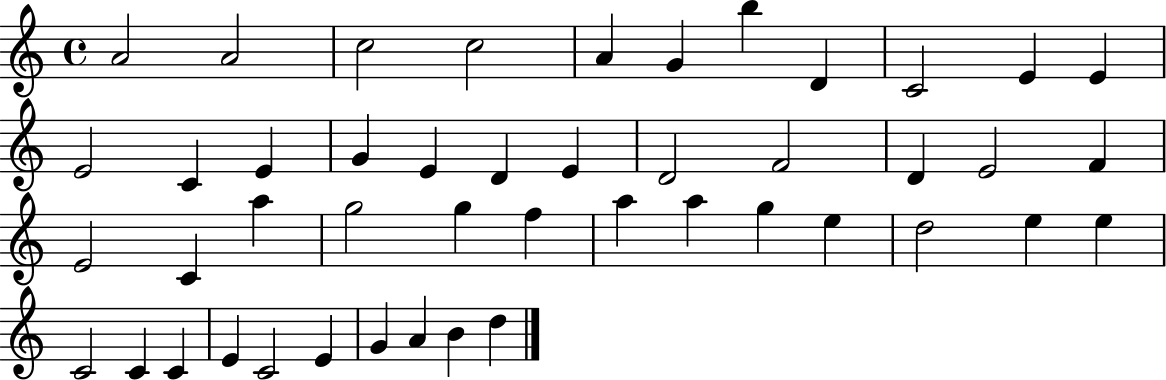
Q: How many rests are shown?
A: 0